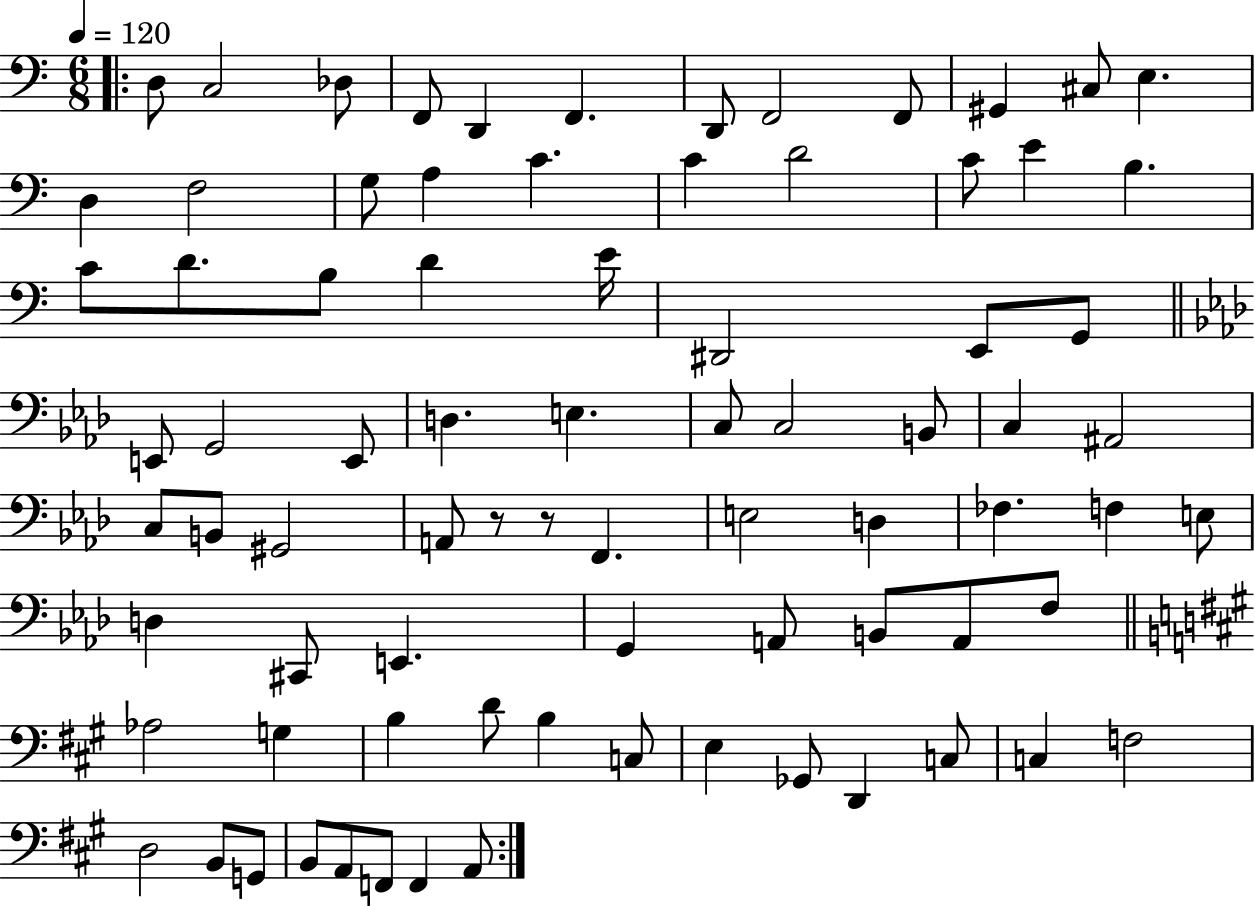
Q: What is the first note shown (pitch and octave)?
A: D3